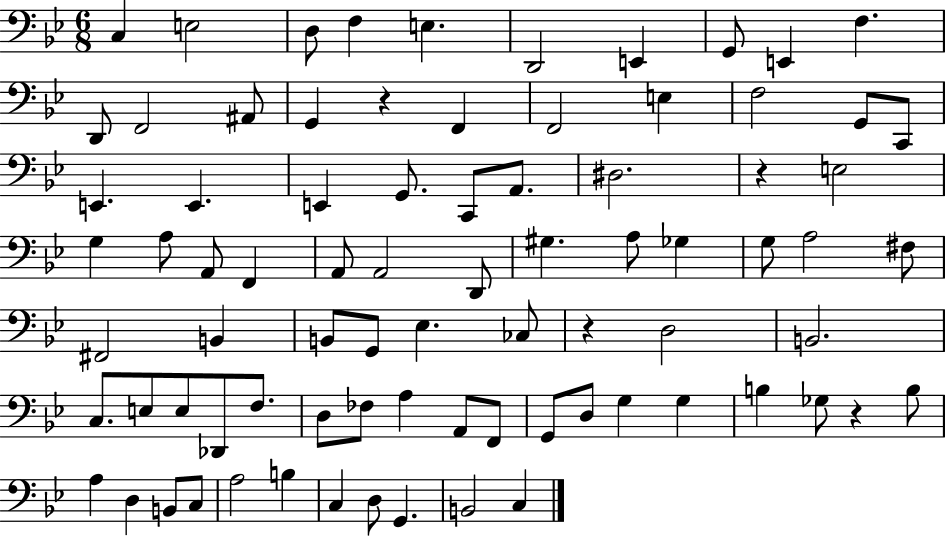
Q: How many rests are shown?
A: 4